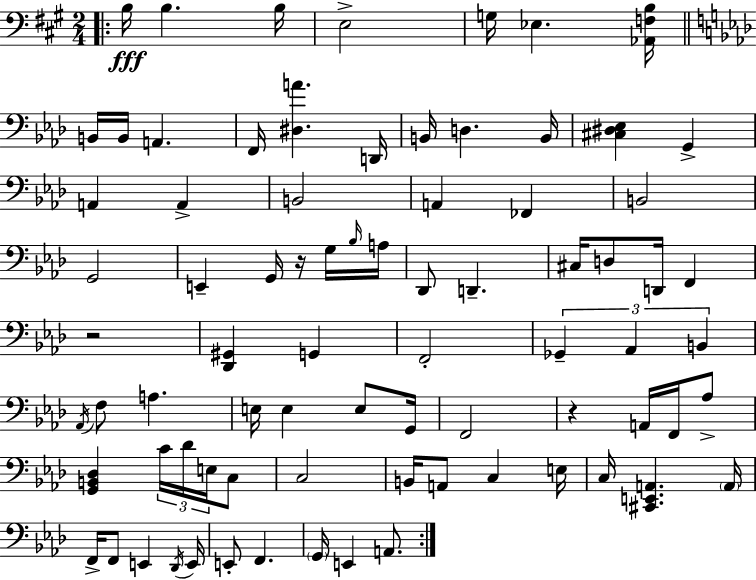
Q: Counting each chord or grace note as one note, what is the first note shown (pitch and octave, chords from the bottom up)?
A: B3